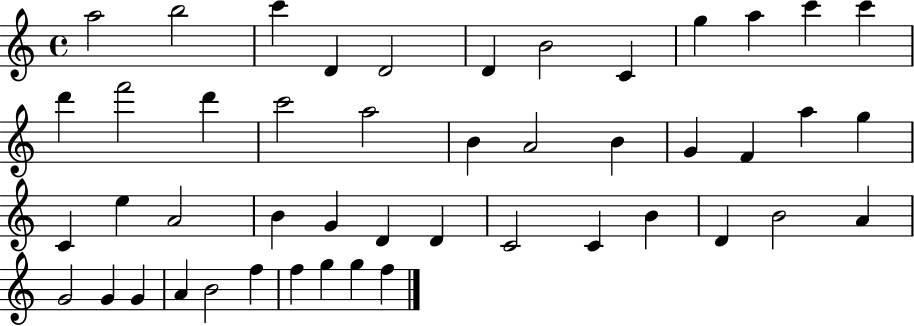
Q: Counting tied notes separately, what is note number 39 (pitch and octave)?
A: G4